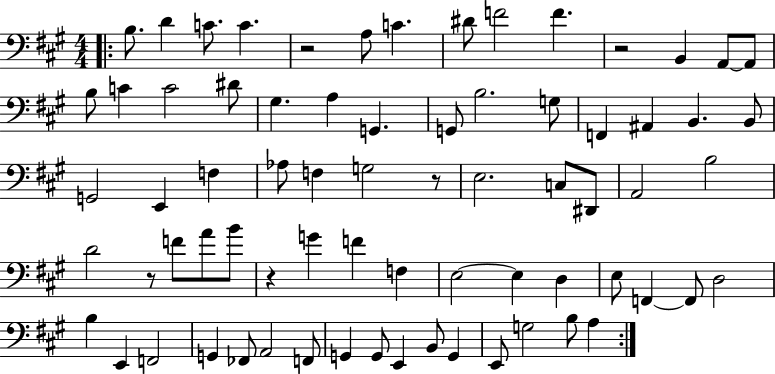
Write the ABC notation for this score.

X:1
T:
M:4/4
L:1/8
K:A clef=bass
|: B,3/2 D2 =C3/2 =C3 | z4 A, =C3 | ^D =F4 =F3 | z4 B,,2 A,,- A,, |
B, =C2 =C4 ^D | G,3 A,2 =G,,3 | =G,, B,6 =G, | =F,,2 ^A,,2 B,,3 B,, |
=G,,4 E,,2 =F,2 | _A, =F,2 =G,4 z | E,6 =C, ^D,, | A,,4 B,4 |
D4 z =F A B | z2 =G2 =F2 =F,2 | E,4- E,2 D,2 | E, =F,,2- =F,, D,4 |
B,2 E,,2 =F,,4 | =G,,2 _F,, A,,4 =F,, | =G,,2 =G,, E,,2 B,, =G,,2 | E,, =G,4 B, A,2 :|